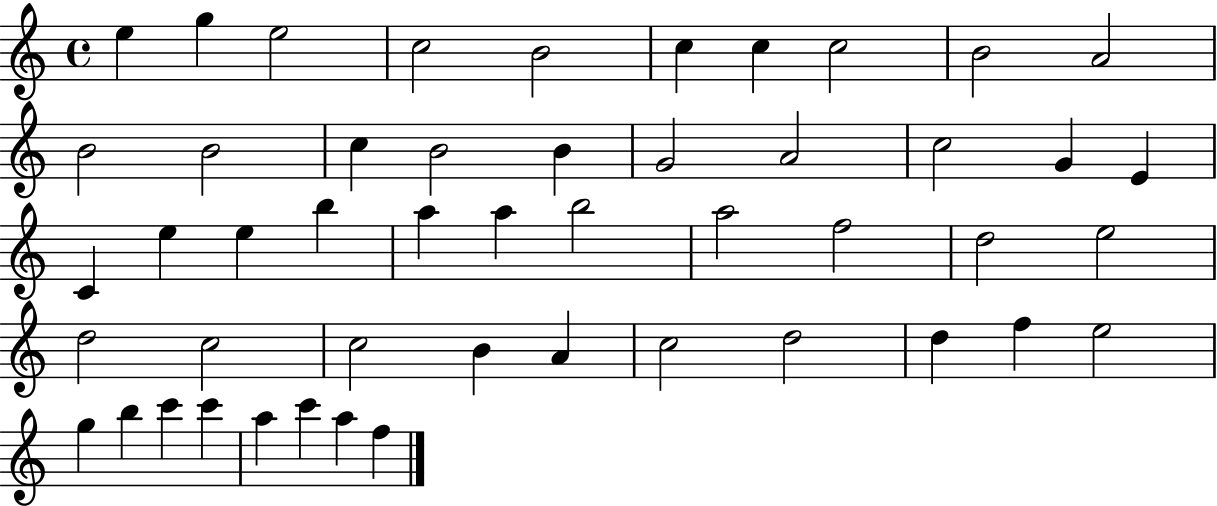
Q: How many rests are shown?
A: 0